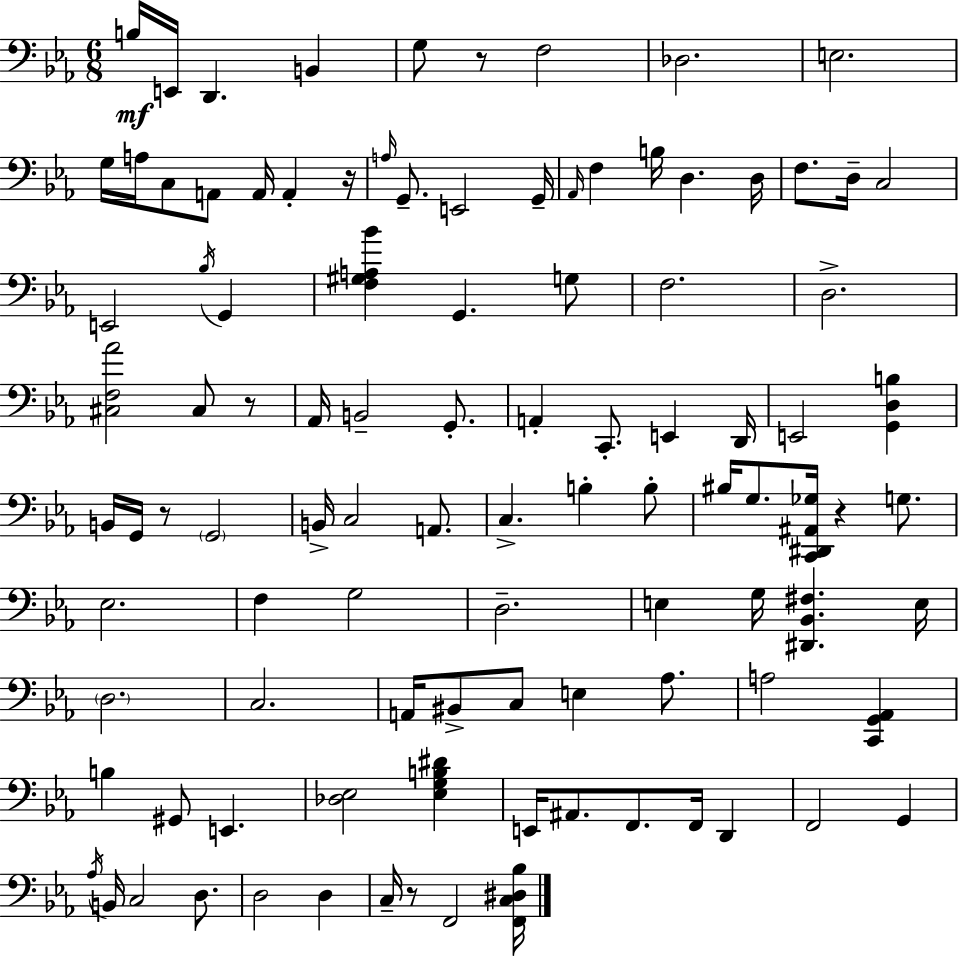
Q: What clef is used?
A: bass